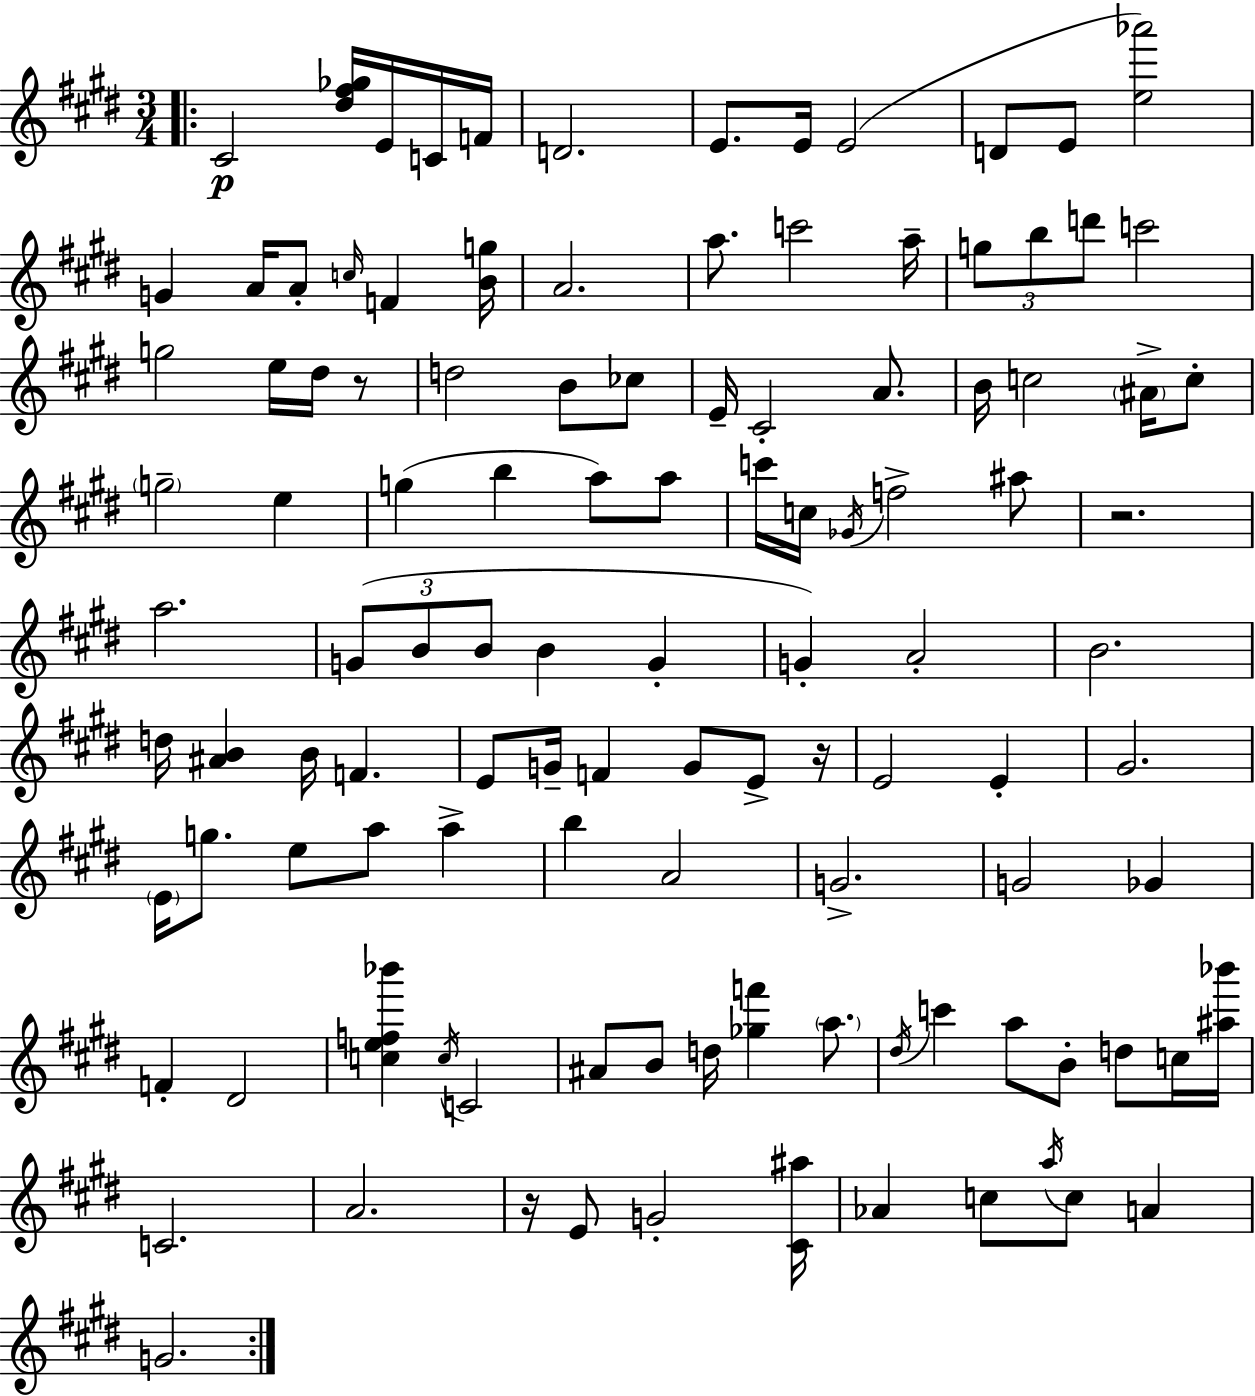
{
  \clef treble
  \numericTimeSignature
  \time 3/4
  \key e \major
  \repeat volta 2 { \bar ".|:" cis'2\p <dis'' fis'' ges''>16 e'16 c'16 f'16 | d'2. | e'8. e'16 e'2( | d'8 e'8 <e'' aes'''>2) | \break g'4 a'16 a'8-. \grace { c''16 } f'4 <b' g''>16 | a'2. | a''8. c'''2 a''16-- | \tuplet 3/2 { g''8 b''8 d'''8 } c'''2 | \break g''2 e''16 dis''16 r8 | d''2 b'8 ces''8 | e'16-- cis'2-. a'8. | b'16 c''2 \parenthesize ais'16-> c''8-. | \break \parenthesize g''2-- e''4 | g''4( b''4 a''8) a''8 | c'''16 c''16 \acciaccatura { ges'16 } f''2-> ais''8 | r2. | \break a''2. | \tuplet 3/2 { g'8( b'8 b'8 } b'4 g'4-. | g'4-.) a'2-. | b'2. | \break d''16 <ais' b'>4 b'16 f'4. | e'8 g'16-- f'4 g'8 e'8-> r16 | e'2 e'4-. | gis'2. | \break \parenthesize e'16 g''8. e''8 a''8 a''4-> | b''4 a'2 | g'2.-> | g'2 ges'4 | \break f'4-. dis'2 | <c'' e'' f'' bes'''>4 \acciaccatura { c''16 } c'2 | ais'8 b'8 d''16 <ges'' f'''>4 \parenthesize a''8. | \acciaccatura { dis''16 } c'''4 a''8 b'8-. d''8 c''16 <ais'' bes'''>16 | \break c'2. | a'2. | r16 e'8 g'2-. <cis' ais''>16 | aes'4 c''8 \acciaccatura { a''16 } c''8 a'4 | \break g'2. | }
}